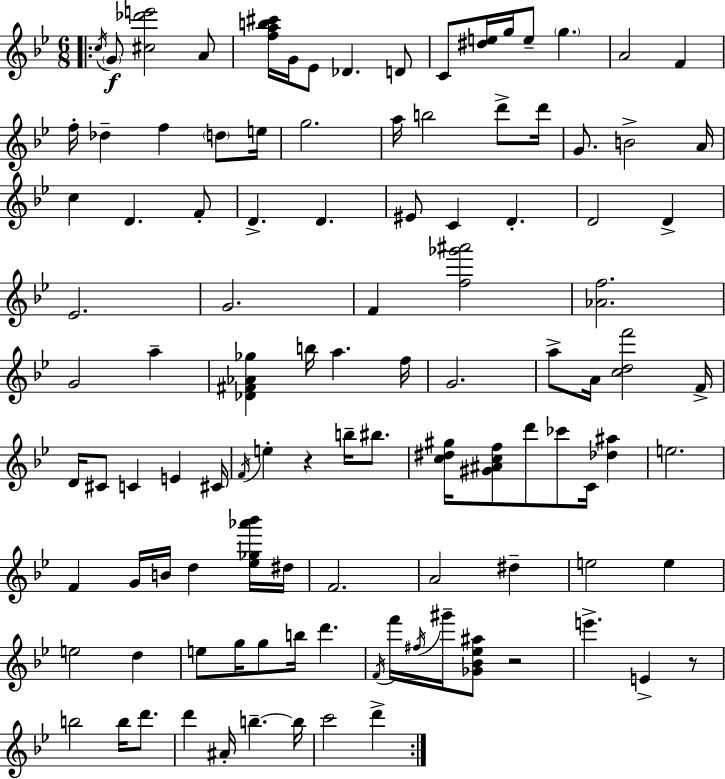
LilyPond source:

{
  \clef treble
  \numericTimeSignature
  \time 6/8
  \key bes \major
  \repeat volta 2 { \bar ".|:" \acciaccatura { c''16 }\f \parenthesize g'8 <cis'' des''' e'''>2 a'8 | <f'' a'' b'' cis'''>16 g'16 ees'8 des'4. d'8 | c'8 <dis'' e''>16 g''16 e''8-- \parenthesize g''4. | a'2 f'4 | \break f''16-. des''4-- f''4 \parenthesize d''8 e''16 | g''2. | a''16 b''2 d'''8-> d'''16 | g'8. b'2-> a'16 | \break c''4 d'4. f'8-. | d'4.-> d'4. | eis'8 c'4 d'4.-. | d'2 d'4-> | \break ees'2. | g'2. | f'4 <f'' ges''' ais'''>2 | <aes' f''>2. | \break g'2 a''4-- | <des' fis' aes' ges''>4 b''16 a''4. f''16 | g'2. | a''8-> a'16 <c'' d'' f'''>2 f'16-> | \break d'16 cis'8 c'4 e'4 cis'16 | \acciaccatura { f'16 } e''4-. r4 b''16-- bis''8. | <c'' dis'' gis''>16 <gis' ais' c'' f''>8 d'''8 ces'''8 c'16 <des'' ais''>4 | e''2. | \break f'4 g'16 b'16 d''4 <ees'' ges'' aes''' bes'''>16 dis''16 | f'2. | a'2 dis''4-- | e''2 e''4 | \break e''2 d''4 | e''8 g''16 g''8 b''16 d'''4. | \acciaccatura { f'16 } f'''16 \acciaccatura { fis''16 } gis'''16-- <ges' bes' ees'' ais''>8 r2 | e'''4.-> e'4-> r8 | \break b''2 b''16 d'''8. | d'''4 ais'16-. b''4.--~ b''16 | c'''2 d'''4-> | }
}